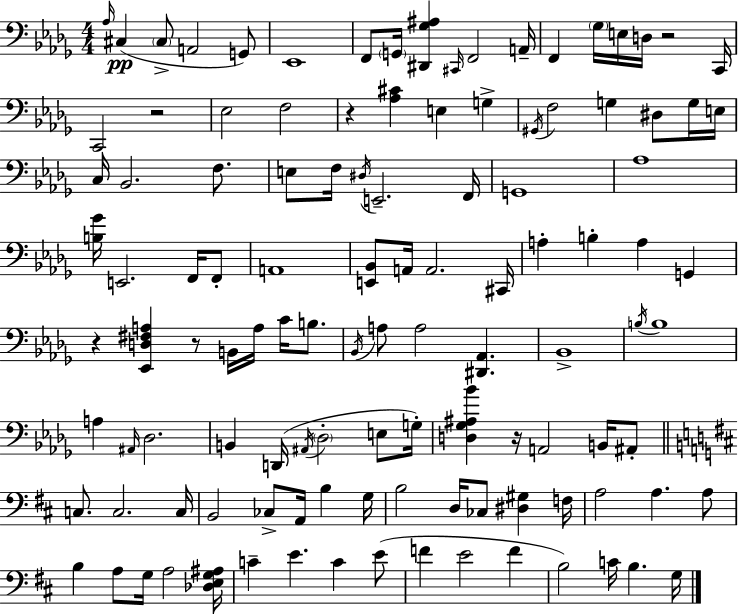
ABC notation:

X:1
T:
M:4/4
L:1/8
K:Bbm clef=bass
{A,/2} (!pp!^C,2 !accent!^C, =A,,4 =G,,) | E,,8 | F,, =G,,/2 [^D,,_G,^A,]2 {^C,,/2} F,,4 !tenuto!=A,,/2 | F,,2 G,/2 =E,/2 =D,/2 z4 C,,/2 |
C,,4 z4 | E,4 F,4 | z2 [A,^C]2 =E,2 !accent!=G,2 | {/^G,,/2} F,4 =G,2 ^D, =G,/2 =E,/2 |
C,/2 B,,6 F,3/2 | =E, F,/2 {/^D,/2} !tenuto!=E,,6 F,,/2 | =G,,8 | A,8 |
[=B,G]/2 =E,,6 F,,/2 .F,, | =A,,8 | [=E,,B,,] =A,,/2 =A,,6 ^C,,/2 | .=A,2 .=B,2 =A,2 =G,,2 |
z2 [E,,=D,^F,=A,]2 z =B,,/2 =A,/2 C/2 =B,3/2 | {/B,,/2} =A, =A,4 [^D,,_A,,]3 | !accent!B,,8 | {/=B,/2} =B,8 |
=A,2 {^A,,/2} D,6 | =B,,2 (=D,,/2 {/^A,,/2} ._D,4 =E, .=G,/2) | [=D,G,^A,B]2 z/2 =A,,4 =B,,/2 .^A,, ||
K:D clef=bass
=C,3/2 =C,6 =C,/2 | B,,4 !accent!_C, A,,/2 B,2 G,/2 | B,4 D,/2 _C, [^D,^G,]2 =F,/2 | A,4 A,3 A, |
B,2 A, G,/2 A,4 [_D,E,G,^A,]/2 | !tenuto!=C2 E3 =C2 (E | =F2 E4 =F2 | B,4) =C/2 B,3 G,/2 |]